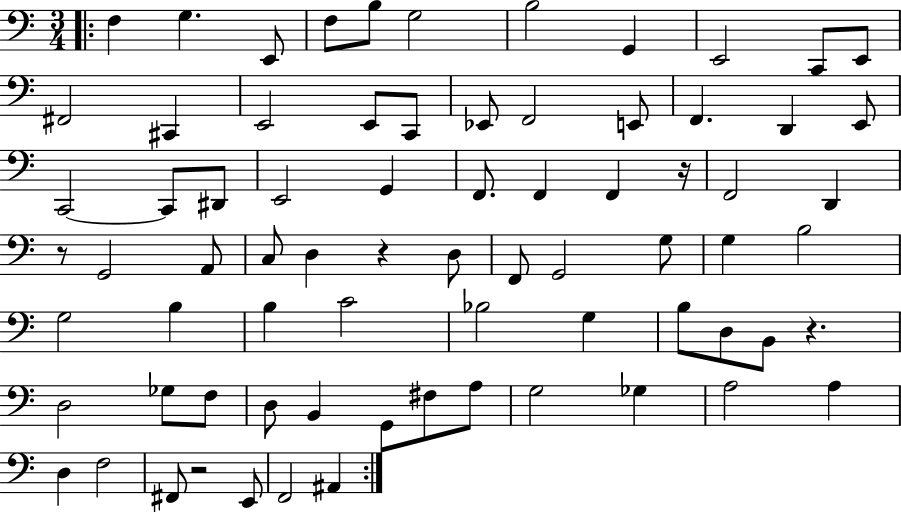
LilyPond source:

{
  \clef bass
  \numericTimeSignature
  \time 3/4
  \key c \major
  \repeat volta 2 { \bar ".|:" f4 g4. e,8 | f8 b8 g2 | b2 g,4 | e,2 c,8 e,8 | \break fis,2 cis,4 | e,2 e,8 c,8 | ees,8 f,2 e,8 | f,4. d,4 e,8 | \break c,2~ c,8 dis,8 | e,2 g,4 | f,8. f,4 f,4 r16 | f,2 d,4 | \break r8 g,2 a,8 | c8 d4 r4 d8 | f,8 g,2 g8 | g4 b2 | \break g2 b4 | b4 c'2 | bes2 g4 | b8 d8 b,8 r4. | \break d2 ges8 f8 | d8 b,4 g,8 fis8 a8 | g2 ges4 | a2 a4 | \break d4 f2 | fis,8 r2 e,8 | f,2 ais,4 | }
}